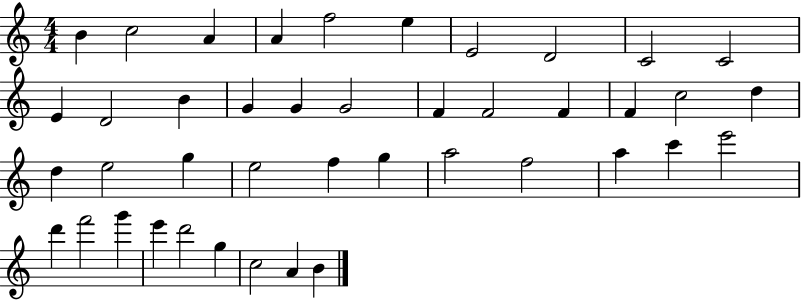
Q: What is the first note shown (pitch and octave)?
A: B4